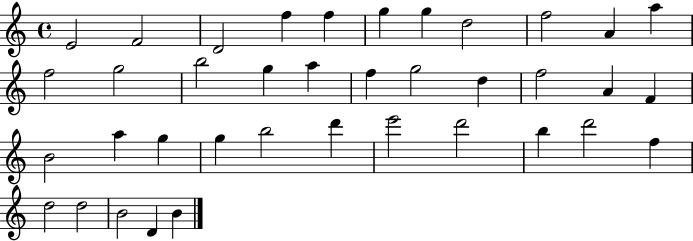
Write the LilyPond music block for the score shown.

{
  \clef treble
  \time 4/4
  \defaultTimeSignature
  \key c \major
  e'2 f'2 | d'2 f''4 f''4 | g''4 g''4 d''2 | f''2 a'4 a''4 | \break f''2 g''2 | b''2 g''4 a''4 | f''4 g''2 d''4 | f''2 a'4 f'4 | \break b'2 a''4 g''4 | g''4 b''2 d'''4 | e'''2 d'''2 | b''4 d'''2 f''4 | \break d''2 d''2 | b'2 d'4 b'4 | \bar "|."
}